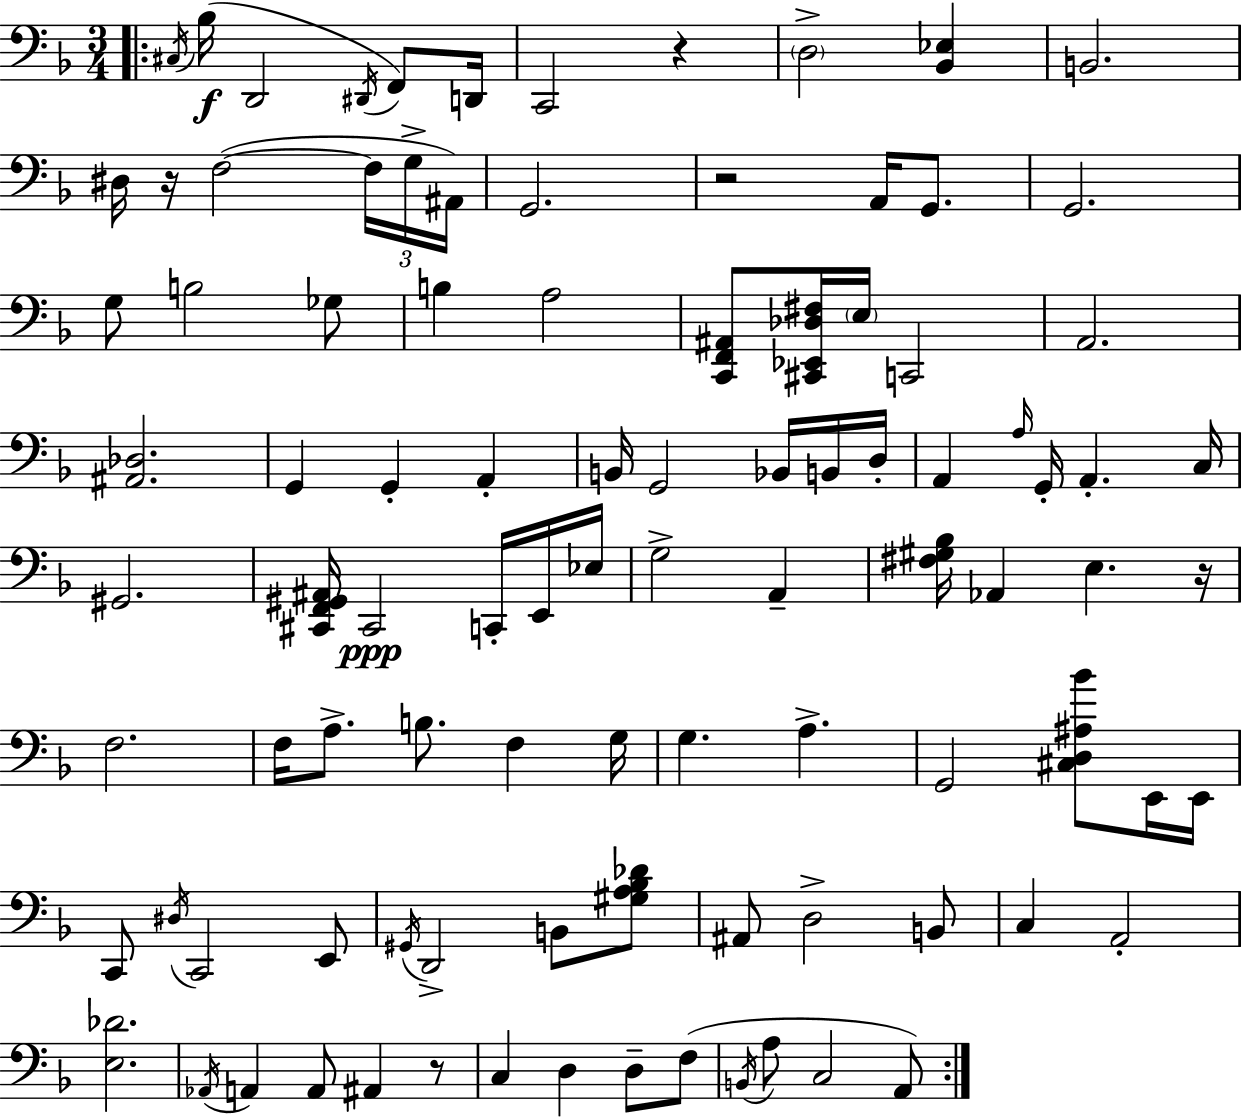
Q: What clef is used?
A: bass